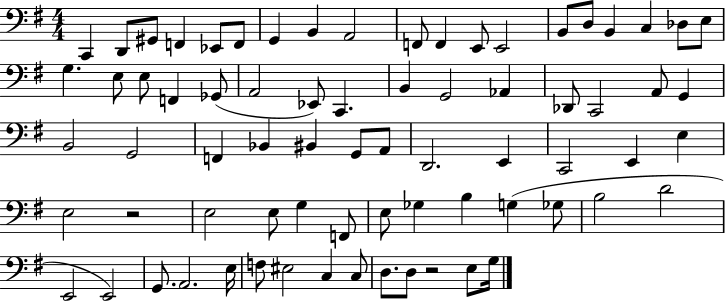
X:1
T:
M:4/4
L:1/8
K:G clef=bass
C,,2 D,, ^G,, =F,,2 _E,, =F,, | G,,2 B,,2 A,,4 | =F,, =F,,2 E,, E,,4 | B,, D, B,,2 C,2 _D, E, |
G,3 E, E, =F,,2 (_G,, | A,,4 _E,,) C,,3 | B,,2 G,,4 _A,,2 | _D,, C,,4 A,, G,,2 |
B,,4 G,,4 | =F,,2 _B,,2 ^B,,2 G,, A,, | D,,6 E,,2 | C,,4 E,,2 E,2 |
E,4 z4 | E,4 E, G,2 =F,, | E, _G,2 B,2 (=G,2 _G, | B,4 D4 |
E,,4 E,,4) | G,,3/2 A,,6 E,/2 | =F, ^E,4 C,2 C, | D,3/2 D, z4 E, G,/2 |]